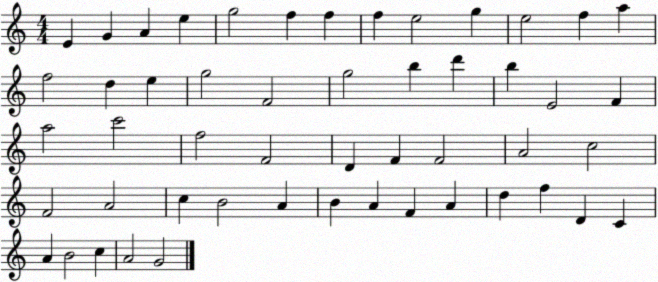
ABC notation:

X:1
T:
M:4/4
L:1/8
K:C
E2 G2 A2 e2 | g4 f2 f2 | f2 e4 g2 | e4 f2 a2 |
f4 d2 e2 | g4 F4 | g4 b2 d'2 | b2 E4 F2 |
a4 c'4 | f4 F4 | D2 F2 F4 | A4 c4 |
F4 A4 | c2 B4 A2 | B2 A2 F2 A2 | d2 f2 D2 C2 |
A2 B4 c2 | A4 G4 |]